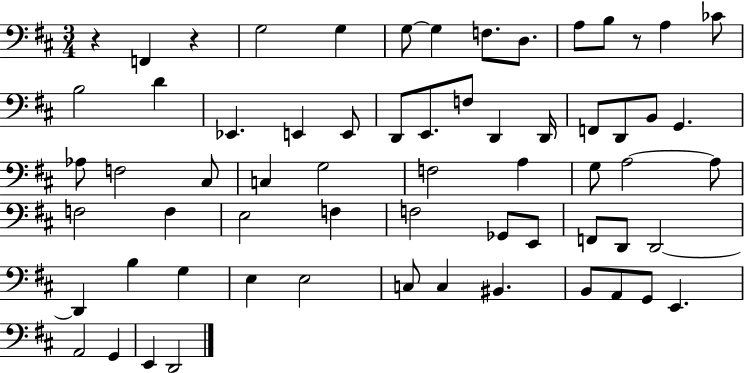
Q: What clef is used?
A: bass